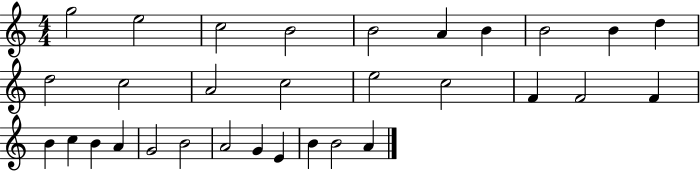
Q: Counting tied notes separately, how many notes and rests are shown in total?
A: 31